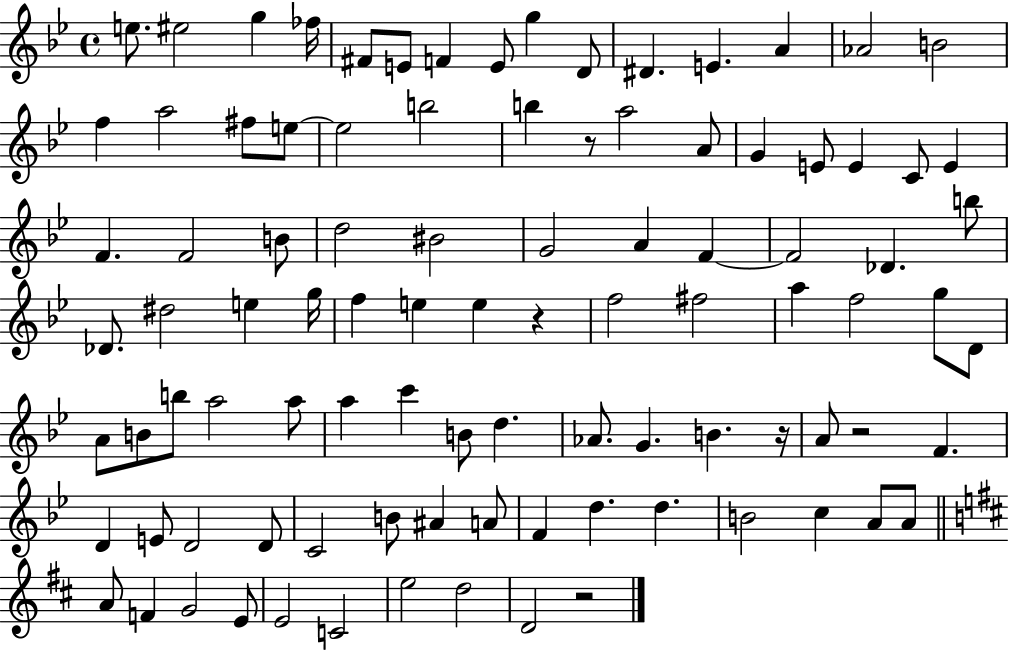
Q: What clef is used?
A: treble